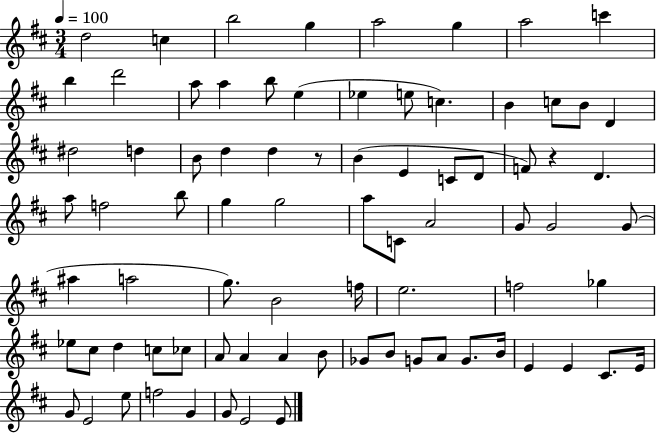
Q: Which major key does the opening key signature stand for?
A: D major